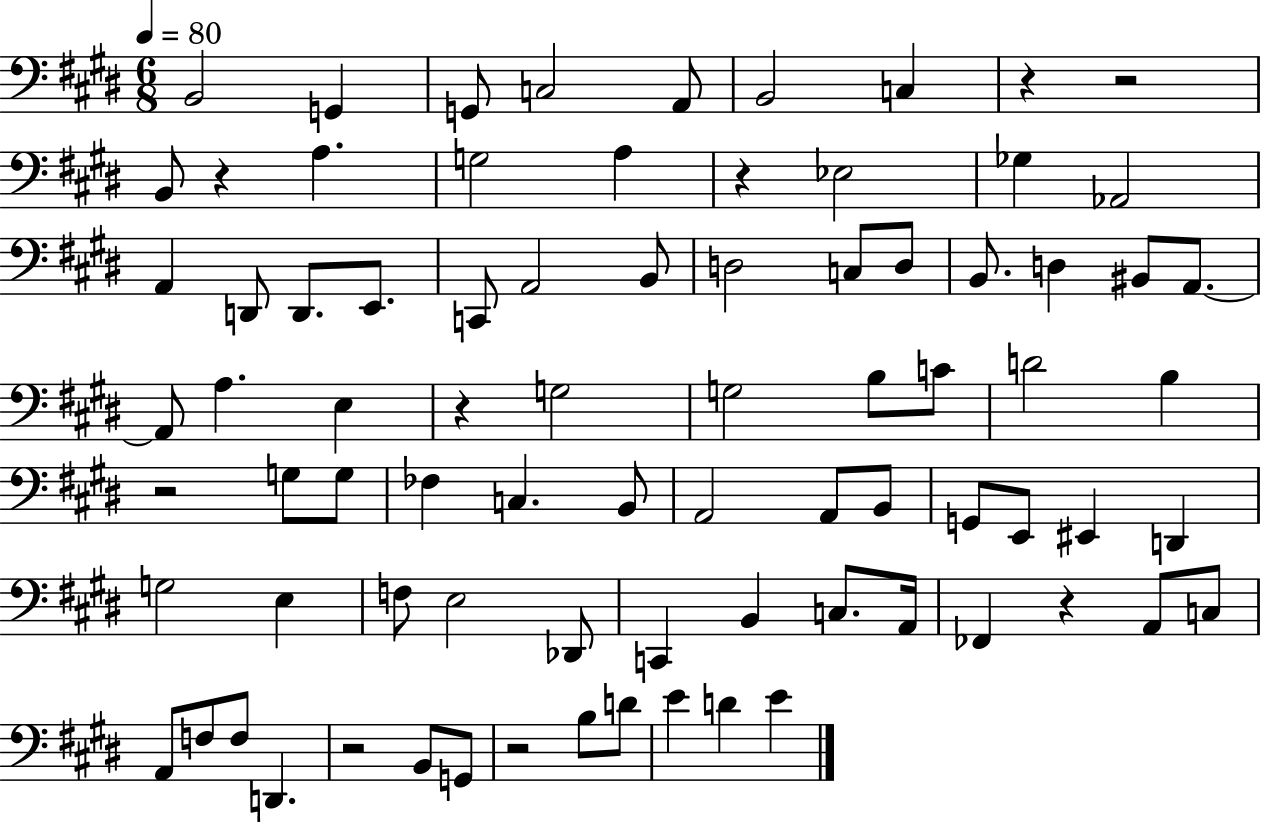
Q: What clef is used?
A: bass